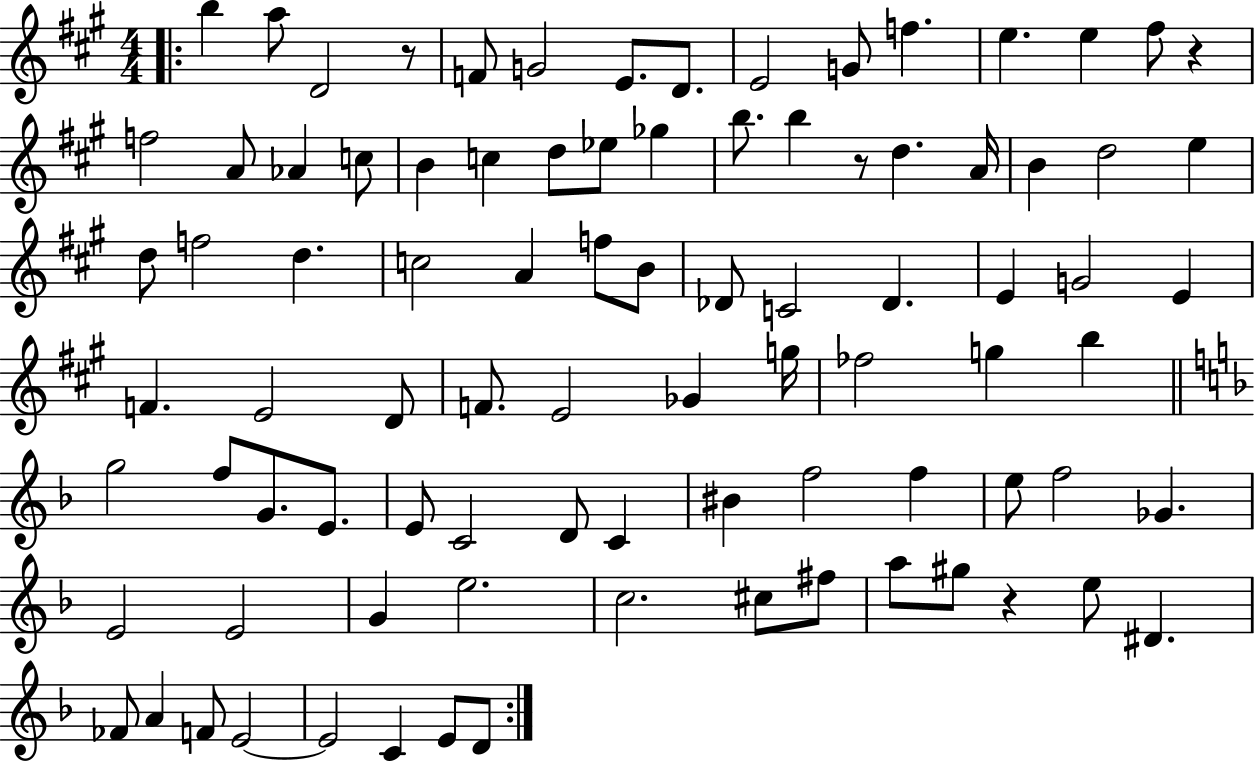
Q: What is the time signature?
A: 4/4